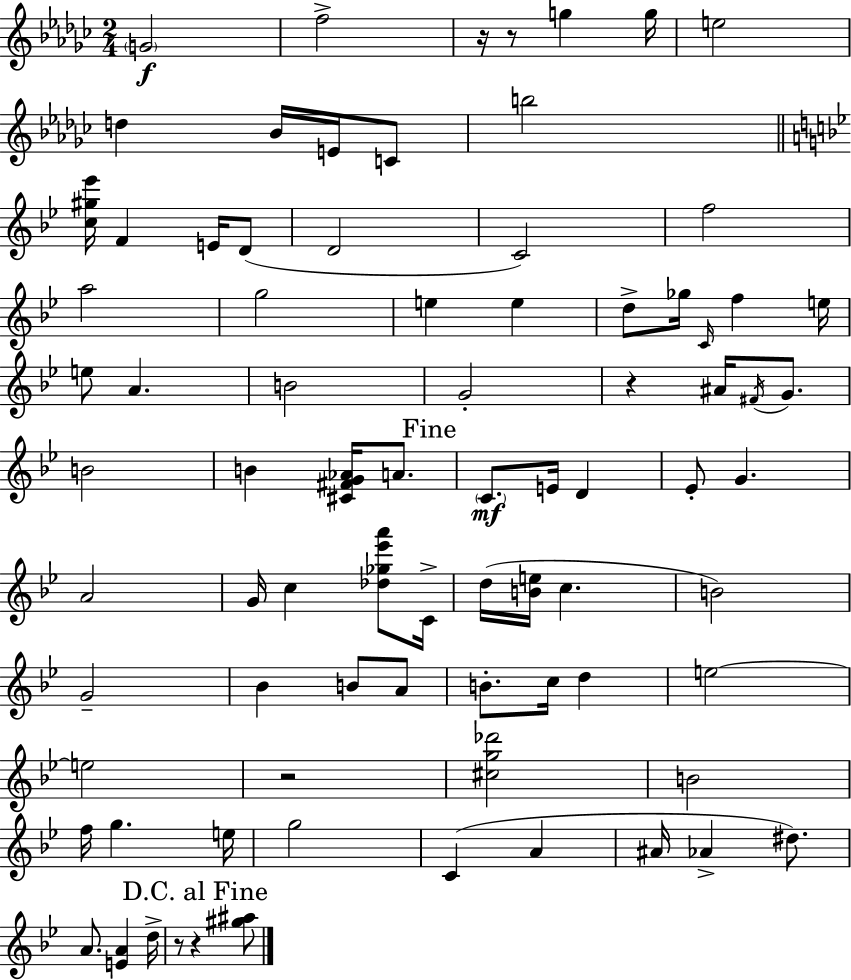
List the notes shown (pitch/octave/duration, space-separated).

G4/h F5/h R/s R/e G5/q G5/s E5/h D5/q Bb4/s E4/s C4/e B5/h [C5,G#5,Eb6]/s F4/q E4/s D4/e D4/h C4/h F5/h A5/h G5/h E5/q E5/q D5/e Gb5/s {C4/s} F5/q E5/s E5/e A4/q. B4/h G4/h R/q A#4/s {F#4/s} G4/e. B4/h B4/q [C#4,F#4,G4,Ab4]/s A4/e. C4/e. E4/s D4/q Eb4/e G4/q. A4/h G4/s C5/q [Db5,Gb5,Eb6,A6]/e C4/s D5/s [B4,E5]/s C5/q. B4/h G4/h Bb4/q B4/e A4/e B4/e. C5/s D5/q E5/h E5/h R/h [C#5,G5,Db6]/h B4/h F5/s G5/q. E5/s G5/h C4/q A4/q A#4/s Ab4/q D#5/e. A4/e. [E4,A4]/q D5/s R/e R/q [G#5,A#5]/e